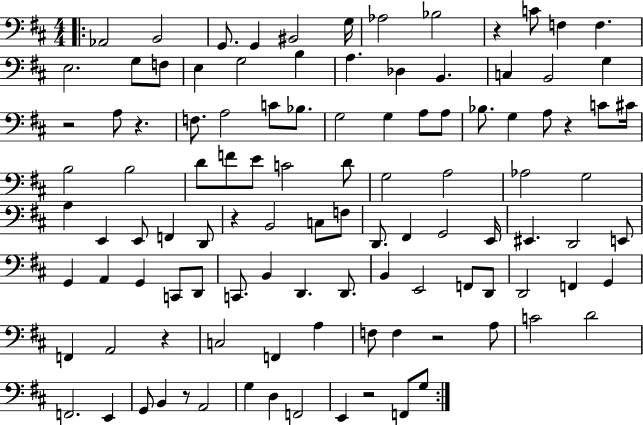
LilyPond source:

{
  \clef bass
  \numericTimeSignature
  \time 4/4
  \key d \major
  \repeat volta 2 { \bar ".|:" aes,2 b,2 | g,8. g,4 bis,2 g16 | aes2 bes2 | r4 c'8 f4 f4. | \break e2. g8 f8 | e4 g2 b4 | a4. des4 b,4. | c4 b,2 g4 | \break r2 a8 r4. | f8. a2 c'8 bes8. | g2 g4 a8 a8 | bes8. g4 a8 r4 c'8 cis'16 | \break b2 b2 | d'8 f'8 e'8 c'2 d'8 | g2 a2 | aes2 g2 | \break a4 e,4 e,8 f,4 d,8 | r4 b,2 c8 f8 | d,8. fis,4 g,2 e,16 | eis,4. d,2 e,8 | \break g,4 a,4 g,4 c,8 d,8 | c,8. b,4 d,4. d,8. | b,4 e,2 f,8 d,8 | d,2 f,4 g,4 | \break f,4 a,2 r4 | c2 f,4 a4 | f8 f4 r2 a8 | c'2 d'2 | \break f,2. e,4 | g,8 b,4 r8 a,2 | g4 d4 f,2 | e,4 r2 f,8 g8 | \break }
}